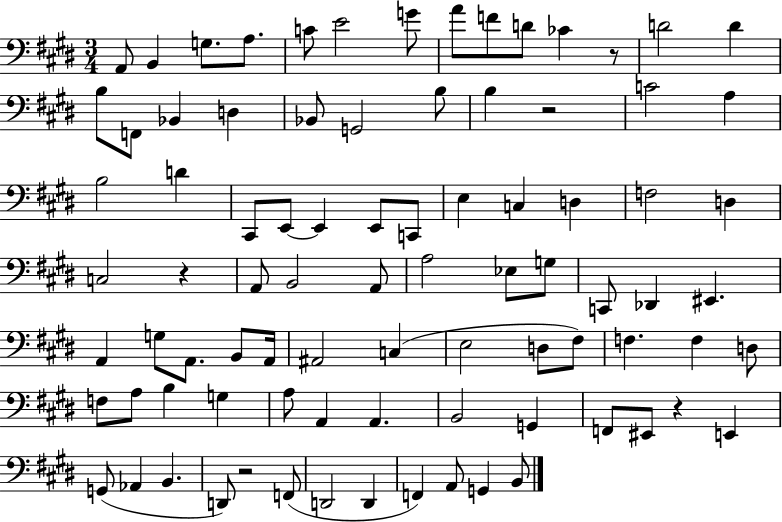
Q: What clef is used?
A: bass